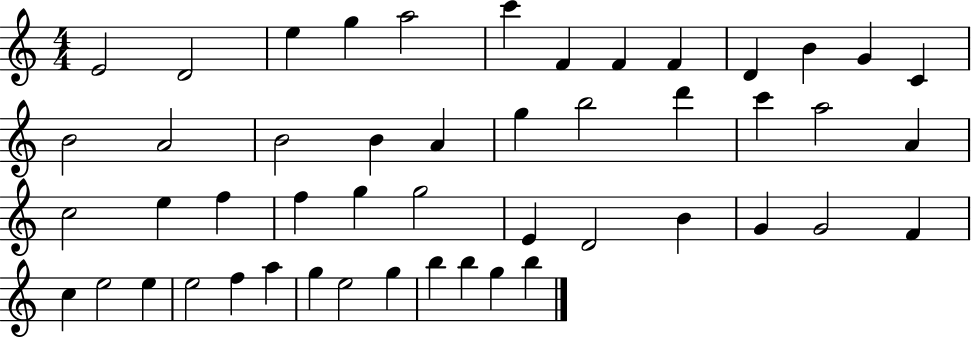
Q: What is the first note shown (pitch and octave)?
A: E4